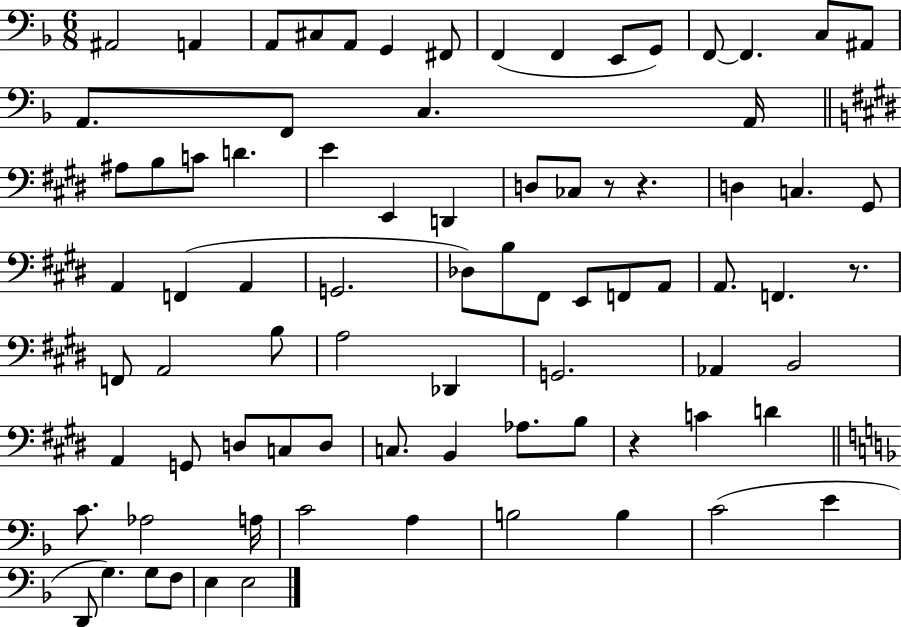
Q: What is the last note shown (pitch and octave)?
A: E3